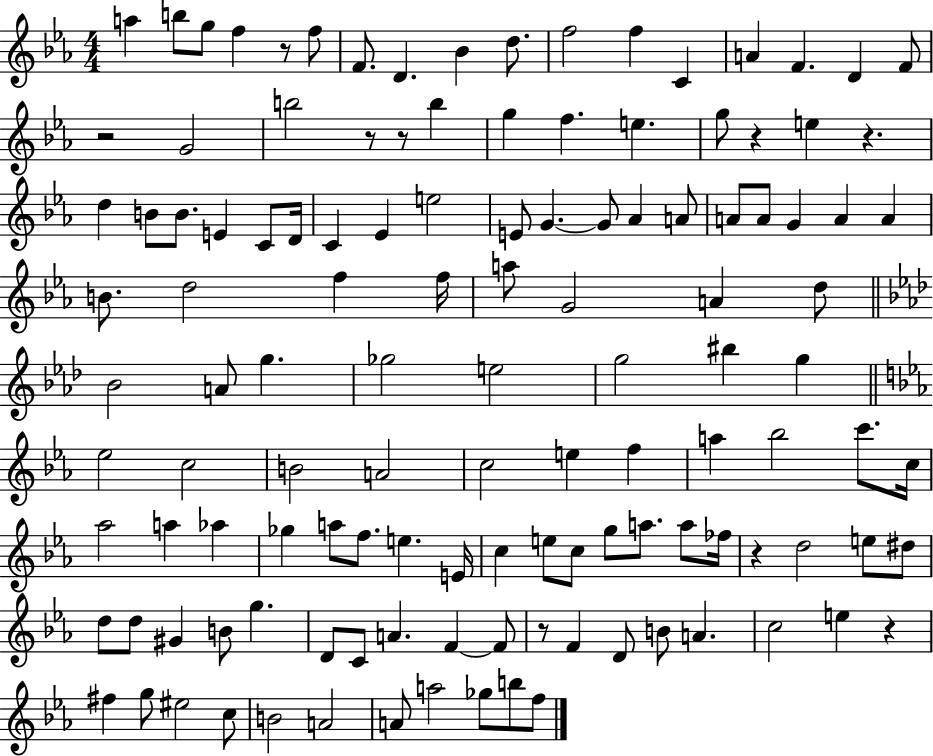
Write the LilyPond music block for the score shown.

{
  \clef treble
  \numericTimeSignature
  \time 4/4
  \key ees \major
  a''4 b''8 g''8 f''4 r8 f''8 | f'8. d'4. bes'4 d''8. | f''2 f''4 c'4 | a'4 f'4. d'4 f'8 | \break r2 g'2 | b''2 r8 r8 b''4 | g''4 f''4. e''4. | g''8 r4 e''4 r4. | \break d''4 b'8 b'8. e'4 c'8 d'16 | c'4 ees'4 e''2 | e'8 g'4.~ g'8 aes'4 a'8 | a'8 a'8 g'4 a'4 a'4 | \break b'8. d''2 f''4 f''16 | a''8 g'2 a'4 d''8 | \bar "||" \break \key aes \major bes'2 a'8 g''4. | ges''2 e''2 | g''2 bis''4 g''4 | \bar "||" \break \key c \minor ees''2 c''2 | b'2 a'2 | c''2 e''4 f''4 | a''4 bes''2 c'''8. c''16 | \break aes''2 a''4 aes''4 | ges''4 a''8 f''8. e''4. e'16 | c''4 e''8 c''8 g''8 a''8. a''8 fes''16 | r4 d''2 e''8 dis''8 | \break d''8 d''8 gis'4 b'8 g''4. | d'8 c'8 a'4. f'4~ f'8 | r8 f'4 d'8 b'8 a'4. | c''2 e''4 r4 | \break fis''4 g''8 eis''2 c''8 | b'2 a'2 | a'8 a''2 ges''8 b''8 f''8 | \bar "|."
}